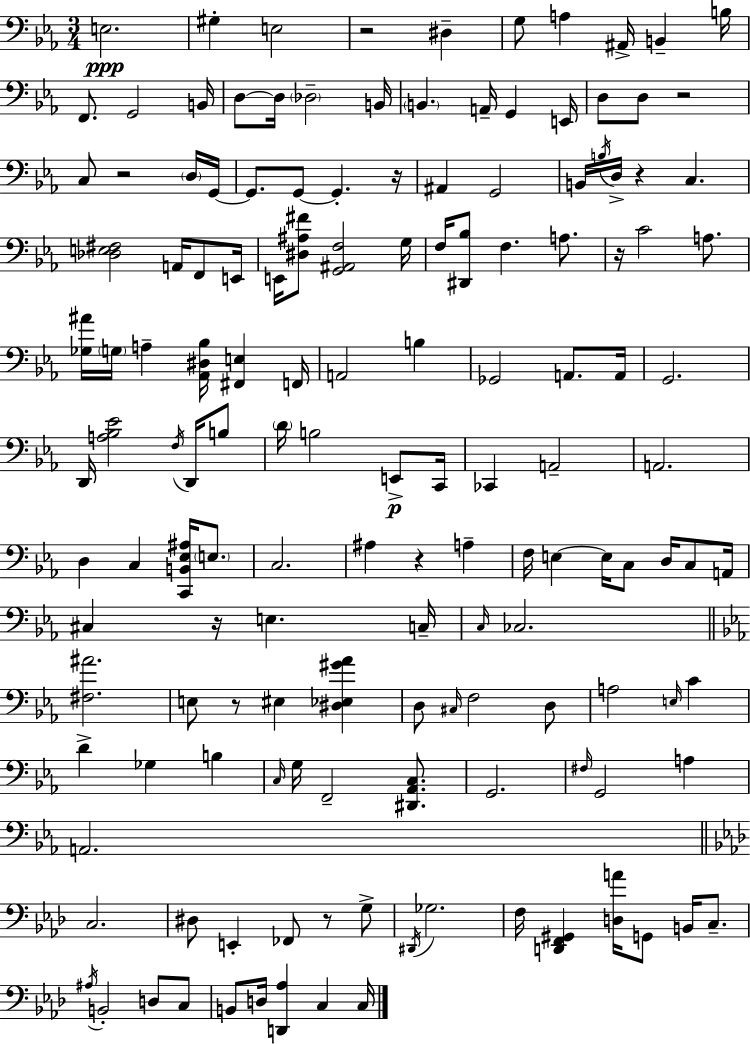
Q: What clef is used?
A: bass